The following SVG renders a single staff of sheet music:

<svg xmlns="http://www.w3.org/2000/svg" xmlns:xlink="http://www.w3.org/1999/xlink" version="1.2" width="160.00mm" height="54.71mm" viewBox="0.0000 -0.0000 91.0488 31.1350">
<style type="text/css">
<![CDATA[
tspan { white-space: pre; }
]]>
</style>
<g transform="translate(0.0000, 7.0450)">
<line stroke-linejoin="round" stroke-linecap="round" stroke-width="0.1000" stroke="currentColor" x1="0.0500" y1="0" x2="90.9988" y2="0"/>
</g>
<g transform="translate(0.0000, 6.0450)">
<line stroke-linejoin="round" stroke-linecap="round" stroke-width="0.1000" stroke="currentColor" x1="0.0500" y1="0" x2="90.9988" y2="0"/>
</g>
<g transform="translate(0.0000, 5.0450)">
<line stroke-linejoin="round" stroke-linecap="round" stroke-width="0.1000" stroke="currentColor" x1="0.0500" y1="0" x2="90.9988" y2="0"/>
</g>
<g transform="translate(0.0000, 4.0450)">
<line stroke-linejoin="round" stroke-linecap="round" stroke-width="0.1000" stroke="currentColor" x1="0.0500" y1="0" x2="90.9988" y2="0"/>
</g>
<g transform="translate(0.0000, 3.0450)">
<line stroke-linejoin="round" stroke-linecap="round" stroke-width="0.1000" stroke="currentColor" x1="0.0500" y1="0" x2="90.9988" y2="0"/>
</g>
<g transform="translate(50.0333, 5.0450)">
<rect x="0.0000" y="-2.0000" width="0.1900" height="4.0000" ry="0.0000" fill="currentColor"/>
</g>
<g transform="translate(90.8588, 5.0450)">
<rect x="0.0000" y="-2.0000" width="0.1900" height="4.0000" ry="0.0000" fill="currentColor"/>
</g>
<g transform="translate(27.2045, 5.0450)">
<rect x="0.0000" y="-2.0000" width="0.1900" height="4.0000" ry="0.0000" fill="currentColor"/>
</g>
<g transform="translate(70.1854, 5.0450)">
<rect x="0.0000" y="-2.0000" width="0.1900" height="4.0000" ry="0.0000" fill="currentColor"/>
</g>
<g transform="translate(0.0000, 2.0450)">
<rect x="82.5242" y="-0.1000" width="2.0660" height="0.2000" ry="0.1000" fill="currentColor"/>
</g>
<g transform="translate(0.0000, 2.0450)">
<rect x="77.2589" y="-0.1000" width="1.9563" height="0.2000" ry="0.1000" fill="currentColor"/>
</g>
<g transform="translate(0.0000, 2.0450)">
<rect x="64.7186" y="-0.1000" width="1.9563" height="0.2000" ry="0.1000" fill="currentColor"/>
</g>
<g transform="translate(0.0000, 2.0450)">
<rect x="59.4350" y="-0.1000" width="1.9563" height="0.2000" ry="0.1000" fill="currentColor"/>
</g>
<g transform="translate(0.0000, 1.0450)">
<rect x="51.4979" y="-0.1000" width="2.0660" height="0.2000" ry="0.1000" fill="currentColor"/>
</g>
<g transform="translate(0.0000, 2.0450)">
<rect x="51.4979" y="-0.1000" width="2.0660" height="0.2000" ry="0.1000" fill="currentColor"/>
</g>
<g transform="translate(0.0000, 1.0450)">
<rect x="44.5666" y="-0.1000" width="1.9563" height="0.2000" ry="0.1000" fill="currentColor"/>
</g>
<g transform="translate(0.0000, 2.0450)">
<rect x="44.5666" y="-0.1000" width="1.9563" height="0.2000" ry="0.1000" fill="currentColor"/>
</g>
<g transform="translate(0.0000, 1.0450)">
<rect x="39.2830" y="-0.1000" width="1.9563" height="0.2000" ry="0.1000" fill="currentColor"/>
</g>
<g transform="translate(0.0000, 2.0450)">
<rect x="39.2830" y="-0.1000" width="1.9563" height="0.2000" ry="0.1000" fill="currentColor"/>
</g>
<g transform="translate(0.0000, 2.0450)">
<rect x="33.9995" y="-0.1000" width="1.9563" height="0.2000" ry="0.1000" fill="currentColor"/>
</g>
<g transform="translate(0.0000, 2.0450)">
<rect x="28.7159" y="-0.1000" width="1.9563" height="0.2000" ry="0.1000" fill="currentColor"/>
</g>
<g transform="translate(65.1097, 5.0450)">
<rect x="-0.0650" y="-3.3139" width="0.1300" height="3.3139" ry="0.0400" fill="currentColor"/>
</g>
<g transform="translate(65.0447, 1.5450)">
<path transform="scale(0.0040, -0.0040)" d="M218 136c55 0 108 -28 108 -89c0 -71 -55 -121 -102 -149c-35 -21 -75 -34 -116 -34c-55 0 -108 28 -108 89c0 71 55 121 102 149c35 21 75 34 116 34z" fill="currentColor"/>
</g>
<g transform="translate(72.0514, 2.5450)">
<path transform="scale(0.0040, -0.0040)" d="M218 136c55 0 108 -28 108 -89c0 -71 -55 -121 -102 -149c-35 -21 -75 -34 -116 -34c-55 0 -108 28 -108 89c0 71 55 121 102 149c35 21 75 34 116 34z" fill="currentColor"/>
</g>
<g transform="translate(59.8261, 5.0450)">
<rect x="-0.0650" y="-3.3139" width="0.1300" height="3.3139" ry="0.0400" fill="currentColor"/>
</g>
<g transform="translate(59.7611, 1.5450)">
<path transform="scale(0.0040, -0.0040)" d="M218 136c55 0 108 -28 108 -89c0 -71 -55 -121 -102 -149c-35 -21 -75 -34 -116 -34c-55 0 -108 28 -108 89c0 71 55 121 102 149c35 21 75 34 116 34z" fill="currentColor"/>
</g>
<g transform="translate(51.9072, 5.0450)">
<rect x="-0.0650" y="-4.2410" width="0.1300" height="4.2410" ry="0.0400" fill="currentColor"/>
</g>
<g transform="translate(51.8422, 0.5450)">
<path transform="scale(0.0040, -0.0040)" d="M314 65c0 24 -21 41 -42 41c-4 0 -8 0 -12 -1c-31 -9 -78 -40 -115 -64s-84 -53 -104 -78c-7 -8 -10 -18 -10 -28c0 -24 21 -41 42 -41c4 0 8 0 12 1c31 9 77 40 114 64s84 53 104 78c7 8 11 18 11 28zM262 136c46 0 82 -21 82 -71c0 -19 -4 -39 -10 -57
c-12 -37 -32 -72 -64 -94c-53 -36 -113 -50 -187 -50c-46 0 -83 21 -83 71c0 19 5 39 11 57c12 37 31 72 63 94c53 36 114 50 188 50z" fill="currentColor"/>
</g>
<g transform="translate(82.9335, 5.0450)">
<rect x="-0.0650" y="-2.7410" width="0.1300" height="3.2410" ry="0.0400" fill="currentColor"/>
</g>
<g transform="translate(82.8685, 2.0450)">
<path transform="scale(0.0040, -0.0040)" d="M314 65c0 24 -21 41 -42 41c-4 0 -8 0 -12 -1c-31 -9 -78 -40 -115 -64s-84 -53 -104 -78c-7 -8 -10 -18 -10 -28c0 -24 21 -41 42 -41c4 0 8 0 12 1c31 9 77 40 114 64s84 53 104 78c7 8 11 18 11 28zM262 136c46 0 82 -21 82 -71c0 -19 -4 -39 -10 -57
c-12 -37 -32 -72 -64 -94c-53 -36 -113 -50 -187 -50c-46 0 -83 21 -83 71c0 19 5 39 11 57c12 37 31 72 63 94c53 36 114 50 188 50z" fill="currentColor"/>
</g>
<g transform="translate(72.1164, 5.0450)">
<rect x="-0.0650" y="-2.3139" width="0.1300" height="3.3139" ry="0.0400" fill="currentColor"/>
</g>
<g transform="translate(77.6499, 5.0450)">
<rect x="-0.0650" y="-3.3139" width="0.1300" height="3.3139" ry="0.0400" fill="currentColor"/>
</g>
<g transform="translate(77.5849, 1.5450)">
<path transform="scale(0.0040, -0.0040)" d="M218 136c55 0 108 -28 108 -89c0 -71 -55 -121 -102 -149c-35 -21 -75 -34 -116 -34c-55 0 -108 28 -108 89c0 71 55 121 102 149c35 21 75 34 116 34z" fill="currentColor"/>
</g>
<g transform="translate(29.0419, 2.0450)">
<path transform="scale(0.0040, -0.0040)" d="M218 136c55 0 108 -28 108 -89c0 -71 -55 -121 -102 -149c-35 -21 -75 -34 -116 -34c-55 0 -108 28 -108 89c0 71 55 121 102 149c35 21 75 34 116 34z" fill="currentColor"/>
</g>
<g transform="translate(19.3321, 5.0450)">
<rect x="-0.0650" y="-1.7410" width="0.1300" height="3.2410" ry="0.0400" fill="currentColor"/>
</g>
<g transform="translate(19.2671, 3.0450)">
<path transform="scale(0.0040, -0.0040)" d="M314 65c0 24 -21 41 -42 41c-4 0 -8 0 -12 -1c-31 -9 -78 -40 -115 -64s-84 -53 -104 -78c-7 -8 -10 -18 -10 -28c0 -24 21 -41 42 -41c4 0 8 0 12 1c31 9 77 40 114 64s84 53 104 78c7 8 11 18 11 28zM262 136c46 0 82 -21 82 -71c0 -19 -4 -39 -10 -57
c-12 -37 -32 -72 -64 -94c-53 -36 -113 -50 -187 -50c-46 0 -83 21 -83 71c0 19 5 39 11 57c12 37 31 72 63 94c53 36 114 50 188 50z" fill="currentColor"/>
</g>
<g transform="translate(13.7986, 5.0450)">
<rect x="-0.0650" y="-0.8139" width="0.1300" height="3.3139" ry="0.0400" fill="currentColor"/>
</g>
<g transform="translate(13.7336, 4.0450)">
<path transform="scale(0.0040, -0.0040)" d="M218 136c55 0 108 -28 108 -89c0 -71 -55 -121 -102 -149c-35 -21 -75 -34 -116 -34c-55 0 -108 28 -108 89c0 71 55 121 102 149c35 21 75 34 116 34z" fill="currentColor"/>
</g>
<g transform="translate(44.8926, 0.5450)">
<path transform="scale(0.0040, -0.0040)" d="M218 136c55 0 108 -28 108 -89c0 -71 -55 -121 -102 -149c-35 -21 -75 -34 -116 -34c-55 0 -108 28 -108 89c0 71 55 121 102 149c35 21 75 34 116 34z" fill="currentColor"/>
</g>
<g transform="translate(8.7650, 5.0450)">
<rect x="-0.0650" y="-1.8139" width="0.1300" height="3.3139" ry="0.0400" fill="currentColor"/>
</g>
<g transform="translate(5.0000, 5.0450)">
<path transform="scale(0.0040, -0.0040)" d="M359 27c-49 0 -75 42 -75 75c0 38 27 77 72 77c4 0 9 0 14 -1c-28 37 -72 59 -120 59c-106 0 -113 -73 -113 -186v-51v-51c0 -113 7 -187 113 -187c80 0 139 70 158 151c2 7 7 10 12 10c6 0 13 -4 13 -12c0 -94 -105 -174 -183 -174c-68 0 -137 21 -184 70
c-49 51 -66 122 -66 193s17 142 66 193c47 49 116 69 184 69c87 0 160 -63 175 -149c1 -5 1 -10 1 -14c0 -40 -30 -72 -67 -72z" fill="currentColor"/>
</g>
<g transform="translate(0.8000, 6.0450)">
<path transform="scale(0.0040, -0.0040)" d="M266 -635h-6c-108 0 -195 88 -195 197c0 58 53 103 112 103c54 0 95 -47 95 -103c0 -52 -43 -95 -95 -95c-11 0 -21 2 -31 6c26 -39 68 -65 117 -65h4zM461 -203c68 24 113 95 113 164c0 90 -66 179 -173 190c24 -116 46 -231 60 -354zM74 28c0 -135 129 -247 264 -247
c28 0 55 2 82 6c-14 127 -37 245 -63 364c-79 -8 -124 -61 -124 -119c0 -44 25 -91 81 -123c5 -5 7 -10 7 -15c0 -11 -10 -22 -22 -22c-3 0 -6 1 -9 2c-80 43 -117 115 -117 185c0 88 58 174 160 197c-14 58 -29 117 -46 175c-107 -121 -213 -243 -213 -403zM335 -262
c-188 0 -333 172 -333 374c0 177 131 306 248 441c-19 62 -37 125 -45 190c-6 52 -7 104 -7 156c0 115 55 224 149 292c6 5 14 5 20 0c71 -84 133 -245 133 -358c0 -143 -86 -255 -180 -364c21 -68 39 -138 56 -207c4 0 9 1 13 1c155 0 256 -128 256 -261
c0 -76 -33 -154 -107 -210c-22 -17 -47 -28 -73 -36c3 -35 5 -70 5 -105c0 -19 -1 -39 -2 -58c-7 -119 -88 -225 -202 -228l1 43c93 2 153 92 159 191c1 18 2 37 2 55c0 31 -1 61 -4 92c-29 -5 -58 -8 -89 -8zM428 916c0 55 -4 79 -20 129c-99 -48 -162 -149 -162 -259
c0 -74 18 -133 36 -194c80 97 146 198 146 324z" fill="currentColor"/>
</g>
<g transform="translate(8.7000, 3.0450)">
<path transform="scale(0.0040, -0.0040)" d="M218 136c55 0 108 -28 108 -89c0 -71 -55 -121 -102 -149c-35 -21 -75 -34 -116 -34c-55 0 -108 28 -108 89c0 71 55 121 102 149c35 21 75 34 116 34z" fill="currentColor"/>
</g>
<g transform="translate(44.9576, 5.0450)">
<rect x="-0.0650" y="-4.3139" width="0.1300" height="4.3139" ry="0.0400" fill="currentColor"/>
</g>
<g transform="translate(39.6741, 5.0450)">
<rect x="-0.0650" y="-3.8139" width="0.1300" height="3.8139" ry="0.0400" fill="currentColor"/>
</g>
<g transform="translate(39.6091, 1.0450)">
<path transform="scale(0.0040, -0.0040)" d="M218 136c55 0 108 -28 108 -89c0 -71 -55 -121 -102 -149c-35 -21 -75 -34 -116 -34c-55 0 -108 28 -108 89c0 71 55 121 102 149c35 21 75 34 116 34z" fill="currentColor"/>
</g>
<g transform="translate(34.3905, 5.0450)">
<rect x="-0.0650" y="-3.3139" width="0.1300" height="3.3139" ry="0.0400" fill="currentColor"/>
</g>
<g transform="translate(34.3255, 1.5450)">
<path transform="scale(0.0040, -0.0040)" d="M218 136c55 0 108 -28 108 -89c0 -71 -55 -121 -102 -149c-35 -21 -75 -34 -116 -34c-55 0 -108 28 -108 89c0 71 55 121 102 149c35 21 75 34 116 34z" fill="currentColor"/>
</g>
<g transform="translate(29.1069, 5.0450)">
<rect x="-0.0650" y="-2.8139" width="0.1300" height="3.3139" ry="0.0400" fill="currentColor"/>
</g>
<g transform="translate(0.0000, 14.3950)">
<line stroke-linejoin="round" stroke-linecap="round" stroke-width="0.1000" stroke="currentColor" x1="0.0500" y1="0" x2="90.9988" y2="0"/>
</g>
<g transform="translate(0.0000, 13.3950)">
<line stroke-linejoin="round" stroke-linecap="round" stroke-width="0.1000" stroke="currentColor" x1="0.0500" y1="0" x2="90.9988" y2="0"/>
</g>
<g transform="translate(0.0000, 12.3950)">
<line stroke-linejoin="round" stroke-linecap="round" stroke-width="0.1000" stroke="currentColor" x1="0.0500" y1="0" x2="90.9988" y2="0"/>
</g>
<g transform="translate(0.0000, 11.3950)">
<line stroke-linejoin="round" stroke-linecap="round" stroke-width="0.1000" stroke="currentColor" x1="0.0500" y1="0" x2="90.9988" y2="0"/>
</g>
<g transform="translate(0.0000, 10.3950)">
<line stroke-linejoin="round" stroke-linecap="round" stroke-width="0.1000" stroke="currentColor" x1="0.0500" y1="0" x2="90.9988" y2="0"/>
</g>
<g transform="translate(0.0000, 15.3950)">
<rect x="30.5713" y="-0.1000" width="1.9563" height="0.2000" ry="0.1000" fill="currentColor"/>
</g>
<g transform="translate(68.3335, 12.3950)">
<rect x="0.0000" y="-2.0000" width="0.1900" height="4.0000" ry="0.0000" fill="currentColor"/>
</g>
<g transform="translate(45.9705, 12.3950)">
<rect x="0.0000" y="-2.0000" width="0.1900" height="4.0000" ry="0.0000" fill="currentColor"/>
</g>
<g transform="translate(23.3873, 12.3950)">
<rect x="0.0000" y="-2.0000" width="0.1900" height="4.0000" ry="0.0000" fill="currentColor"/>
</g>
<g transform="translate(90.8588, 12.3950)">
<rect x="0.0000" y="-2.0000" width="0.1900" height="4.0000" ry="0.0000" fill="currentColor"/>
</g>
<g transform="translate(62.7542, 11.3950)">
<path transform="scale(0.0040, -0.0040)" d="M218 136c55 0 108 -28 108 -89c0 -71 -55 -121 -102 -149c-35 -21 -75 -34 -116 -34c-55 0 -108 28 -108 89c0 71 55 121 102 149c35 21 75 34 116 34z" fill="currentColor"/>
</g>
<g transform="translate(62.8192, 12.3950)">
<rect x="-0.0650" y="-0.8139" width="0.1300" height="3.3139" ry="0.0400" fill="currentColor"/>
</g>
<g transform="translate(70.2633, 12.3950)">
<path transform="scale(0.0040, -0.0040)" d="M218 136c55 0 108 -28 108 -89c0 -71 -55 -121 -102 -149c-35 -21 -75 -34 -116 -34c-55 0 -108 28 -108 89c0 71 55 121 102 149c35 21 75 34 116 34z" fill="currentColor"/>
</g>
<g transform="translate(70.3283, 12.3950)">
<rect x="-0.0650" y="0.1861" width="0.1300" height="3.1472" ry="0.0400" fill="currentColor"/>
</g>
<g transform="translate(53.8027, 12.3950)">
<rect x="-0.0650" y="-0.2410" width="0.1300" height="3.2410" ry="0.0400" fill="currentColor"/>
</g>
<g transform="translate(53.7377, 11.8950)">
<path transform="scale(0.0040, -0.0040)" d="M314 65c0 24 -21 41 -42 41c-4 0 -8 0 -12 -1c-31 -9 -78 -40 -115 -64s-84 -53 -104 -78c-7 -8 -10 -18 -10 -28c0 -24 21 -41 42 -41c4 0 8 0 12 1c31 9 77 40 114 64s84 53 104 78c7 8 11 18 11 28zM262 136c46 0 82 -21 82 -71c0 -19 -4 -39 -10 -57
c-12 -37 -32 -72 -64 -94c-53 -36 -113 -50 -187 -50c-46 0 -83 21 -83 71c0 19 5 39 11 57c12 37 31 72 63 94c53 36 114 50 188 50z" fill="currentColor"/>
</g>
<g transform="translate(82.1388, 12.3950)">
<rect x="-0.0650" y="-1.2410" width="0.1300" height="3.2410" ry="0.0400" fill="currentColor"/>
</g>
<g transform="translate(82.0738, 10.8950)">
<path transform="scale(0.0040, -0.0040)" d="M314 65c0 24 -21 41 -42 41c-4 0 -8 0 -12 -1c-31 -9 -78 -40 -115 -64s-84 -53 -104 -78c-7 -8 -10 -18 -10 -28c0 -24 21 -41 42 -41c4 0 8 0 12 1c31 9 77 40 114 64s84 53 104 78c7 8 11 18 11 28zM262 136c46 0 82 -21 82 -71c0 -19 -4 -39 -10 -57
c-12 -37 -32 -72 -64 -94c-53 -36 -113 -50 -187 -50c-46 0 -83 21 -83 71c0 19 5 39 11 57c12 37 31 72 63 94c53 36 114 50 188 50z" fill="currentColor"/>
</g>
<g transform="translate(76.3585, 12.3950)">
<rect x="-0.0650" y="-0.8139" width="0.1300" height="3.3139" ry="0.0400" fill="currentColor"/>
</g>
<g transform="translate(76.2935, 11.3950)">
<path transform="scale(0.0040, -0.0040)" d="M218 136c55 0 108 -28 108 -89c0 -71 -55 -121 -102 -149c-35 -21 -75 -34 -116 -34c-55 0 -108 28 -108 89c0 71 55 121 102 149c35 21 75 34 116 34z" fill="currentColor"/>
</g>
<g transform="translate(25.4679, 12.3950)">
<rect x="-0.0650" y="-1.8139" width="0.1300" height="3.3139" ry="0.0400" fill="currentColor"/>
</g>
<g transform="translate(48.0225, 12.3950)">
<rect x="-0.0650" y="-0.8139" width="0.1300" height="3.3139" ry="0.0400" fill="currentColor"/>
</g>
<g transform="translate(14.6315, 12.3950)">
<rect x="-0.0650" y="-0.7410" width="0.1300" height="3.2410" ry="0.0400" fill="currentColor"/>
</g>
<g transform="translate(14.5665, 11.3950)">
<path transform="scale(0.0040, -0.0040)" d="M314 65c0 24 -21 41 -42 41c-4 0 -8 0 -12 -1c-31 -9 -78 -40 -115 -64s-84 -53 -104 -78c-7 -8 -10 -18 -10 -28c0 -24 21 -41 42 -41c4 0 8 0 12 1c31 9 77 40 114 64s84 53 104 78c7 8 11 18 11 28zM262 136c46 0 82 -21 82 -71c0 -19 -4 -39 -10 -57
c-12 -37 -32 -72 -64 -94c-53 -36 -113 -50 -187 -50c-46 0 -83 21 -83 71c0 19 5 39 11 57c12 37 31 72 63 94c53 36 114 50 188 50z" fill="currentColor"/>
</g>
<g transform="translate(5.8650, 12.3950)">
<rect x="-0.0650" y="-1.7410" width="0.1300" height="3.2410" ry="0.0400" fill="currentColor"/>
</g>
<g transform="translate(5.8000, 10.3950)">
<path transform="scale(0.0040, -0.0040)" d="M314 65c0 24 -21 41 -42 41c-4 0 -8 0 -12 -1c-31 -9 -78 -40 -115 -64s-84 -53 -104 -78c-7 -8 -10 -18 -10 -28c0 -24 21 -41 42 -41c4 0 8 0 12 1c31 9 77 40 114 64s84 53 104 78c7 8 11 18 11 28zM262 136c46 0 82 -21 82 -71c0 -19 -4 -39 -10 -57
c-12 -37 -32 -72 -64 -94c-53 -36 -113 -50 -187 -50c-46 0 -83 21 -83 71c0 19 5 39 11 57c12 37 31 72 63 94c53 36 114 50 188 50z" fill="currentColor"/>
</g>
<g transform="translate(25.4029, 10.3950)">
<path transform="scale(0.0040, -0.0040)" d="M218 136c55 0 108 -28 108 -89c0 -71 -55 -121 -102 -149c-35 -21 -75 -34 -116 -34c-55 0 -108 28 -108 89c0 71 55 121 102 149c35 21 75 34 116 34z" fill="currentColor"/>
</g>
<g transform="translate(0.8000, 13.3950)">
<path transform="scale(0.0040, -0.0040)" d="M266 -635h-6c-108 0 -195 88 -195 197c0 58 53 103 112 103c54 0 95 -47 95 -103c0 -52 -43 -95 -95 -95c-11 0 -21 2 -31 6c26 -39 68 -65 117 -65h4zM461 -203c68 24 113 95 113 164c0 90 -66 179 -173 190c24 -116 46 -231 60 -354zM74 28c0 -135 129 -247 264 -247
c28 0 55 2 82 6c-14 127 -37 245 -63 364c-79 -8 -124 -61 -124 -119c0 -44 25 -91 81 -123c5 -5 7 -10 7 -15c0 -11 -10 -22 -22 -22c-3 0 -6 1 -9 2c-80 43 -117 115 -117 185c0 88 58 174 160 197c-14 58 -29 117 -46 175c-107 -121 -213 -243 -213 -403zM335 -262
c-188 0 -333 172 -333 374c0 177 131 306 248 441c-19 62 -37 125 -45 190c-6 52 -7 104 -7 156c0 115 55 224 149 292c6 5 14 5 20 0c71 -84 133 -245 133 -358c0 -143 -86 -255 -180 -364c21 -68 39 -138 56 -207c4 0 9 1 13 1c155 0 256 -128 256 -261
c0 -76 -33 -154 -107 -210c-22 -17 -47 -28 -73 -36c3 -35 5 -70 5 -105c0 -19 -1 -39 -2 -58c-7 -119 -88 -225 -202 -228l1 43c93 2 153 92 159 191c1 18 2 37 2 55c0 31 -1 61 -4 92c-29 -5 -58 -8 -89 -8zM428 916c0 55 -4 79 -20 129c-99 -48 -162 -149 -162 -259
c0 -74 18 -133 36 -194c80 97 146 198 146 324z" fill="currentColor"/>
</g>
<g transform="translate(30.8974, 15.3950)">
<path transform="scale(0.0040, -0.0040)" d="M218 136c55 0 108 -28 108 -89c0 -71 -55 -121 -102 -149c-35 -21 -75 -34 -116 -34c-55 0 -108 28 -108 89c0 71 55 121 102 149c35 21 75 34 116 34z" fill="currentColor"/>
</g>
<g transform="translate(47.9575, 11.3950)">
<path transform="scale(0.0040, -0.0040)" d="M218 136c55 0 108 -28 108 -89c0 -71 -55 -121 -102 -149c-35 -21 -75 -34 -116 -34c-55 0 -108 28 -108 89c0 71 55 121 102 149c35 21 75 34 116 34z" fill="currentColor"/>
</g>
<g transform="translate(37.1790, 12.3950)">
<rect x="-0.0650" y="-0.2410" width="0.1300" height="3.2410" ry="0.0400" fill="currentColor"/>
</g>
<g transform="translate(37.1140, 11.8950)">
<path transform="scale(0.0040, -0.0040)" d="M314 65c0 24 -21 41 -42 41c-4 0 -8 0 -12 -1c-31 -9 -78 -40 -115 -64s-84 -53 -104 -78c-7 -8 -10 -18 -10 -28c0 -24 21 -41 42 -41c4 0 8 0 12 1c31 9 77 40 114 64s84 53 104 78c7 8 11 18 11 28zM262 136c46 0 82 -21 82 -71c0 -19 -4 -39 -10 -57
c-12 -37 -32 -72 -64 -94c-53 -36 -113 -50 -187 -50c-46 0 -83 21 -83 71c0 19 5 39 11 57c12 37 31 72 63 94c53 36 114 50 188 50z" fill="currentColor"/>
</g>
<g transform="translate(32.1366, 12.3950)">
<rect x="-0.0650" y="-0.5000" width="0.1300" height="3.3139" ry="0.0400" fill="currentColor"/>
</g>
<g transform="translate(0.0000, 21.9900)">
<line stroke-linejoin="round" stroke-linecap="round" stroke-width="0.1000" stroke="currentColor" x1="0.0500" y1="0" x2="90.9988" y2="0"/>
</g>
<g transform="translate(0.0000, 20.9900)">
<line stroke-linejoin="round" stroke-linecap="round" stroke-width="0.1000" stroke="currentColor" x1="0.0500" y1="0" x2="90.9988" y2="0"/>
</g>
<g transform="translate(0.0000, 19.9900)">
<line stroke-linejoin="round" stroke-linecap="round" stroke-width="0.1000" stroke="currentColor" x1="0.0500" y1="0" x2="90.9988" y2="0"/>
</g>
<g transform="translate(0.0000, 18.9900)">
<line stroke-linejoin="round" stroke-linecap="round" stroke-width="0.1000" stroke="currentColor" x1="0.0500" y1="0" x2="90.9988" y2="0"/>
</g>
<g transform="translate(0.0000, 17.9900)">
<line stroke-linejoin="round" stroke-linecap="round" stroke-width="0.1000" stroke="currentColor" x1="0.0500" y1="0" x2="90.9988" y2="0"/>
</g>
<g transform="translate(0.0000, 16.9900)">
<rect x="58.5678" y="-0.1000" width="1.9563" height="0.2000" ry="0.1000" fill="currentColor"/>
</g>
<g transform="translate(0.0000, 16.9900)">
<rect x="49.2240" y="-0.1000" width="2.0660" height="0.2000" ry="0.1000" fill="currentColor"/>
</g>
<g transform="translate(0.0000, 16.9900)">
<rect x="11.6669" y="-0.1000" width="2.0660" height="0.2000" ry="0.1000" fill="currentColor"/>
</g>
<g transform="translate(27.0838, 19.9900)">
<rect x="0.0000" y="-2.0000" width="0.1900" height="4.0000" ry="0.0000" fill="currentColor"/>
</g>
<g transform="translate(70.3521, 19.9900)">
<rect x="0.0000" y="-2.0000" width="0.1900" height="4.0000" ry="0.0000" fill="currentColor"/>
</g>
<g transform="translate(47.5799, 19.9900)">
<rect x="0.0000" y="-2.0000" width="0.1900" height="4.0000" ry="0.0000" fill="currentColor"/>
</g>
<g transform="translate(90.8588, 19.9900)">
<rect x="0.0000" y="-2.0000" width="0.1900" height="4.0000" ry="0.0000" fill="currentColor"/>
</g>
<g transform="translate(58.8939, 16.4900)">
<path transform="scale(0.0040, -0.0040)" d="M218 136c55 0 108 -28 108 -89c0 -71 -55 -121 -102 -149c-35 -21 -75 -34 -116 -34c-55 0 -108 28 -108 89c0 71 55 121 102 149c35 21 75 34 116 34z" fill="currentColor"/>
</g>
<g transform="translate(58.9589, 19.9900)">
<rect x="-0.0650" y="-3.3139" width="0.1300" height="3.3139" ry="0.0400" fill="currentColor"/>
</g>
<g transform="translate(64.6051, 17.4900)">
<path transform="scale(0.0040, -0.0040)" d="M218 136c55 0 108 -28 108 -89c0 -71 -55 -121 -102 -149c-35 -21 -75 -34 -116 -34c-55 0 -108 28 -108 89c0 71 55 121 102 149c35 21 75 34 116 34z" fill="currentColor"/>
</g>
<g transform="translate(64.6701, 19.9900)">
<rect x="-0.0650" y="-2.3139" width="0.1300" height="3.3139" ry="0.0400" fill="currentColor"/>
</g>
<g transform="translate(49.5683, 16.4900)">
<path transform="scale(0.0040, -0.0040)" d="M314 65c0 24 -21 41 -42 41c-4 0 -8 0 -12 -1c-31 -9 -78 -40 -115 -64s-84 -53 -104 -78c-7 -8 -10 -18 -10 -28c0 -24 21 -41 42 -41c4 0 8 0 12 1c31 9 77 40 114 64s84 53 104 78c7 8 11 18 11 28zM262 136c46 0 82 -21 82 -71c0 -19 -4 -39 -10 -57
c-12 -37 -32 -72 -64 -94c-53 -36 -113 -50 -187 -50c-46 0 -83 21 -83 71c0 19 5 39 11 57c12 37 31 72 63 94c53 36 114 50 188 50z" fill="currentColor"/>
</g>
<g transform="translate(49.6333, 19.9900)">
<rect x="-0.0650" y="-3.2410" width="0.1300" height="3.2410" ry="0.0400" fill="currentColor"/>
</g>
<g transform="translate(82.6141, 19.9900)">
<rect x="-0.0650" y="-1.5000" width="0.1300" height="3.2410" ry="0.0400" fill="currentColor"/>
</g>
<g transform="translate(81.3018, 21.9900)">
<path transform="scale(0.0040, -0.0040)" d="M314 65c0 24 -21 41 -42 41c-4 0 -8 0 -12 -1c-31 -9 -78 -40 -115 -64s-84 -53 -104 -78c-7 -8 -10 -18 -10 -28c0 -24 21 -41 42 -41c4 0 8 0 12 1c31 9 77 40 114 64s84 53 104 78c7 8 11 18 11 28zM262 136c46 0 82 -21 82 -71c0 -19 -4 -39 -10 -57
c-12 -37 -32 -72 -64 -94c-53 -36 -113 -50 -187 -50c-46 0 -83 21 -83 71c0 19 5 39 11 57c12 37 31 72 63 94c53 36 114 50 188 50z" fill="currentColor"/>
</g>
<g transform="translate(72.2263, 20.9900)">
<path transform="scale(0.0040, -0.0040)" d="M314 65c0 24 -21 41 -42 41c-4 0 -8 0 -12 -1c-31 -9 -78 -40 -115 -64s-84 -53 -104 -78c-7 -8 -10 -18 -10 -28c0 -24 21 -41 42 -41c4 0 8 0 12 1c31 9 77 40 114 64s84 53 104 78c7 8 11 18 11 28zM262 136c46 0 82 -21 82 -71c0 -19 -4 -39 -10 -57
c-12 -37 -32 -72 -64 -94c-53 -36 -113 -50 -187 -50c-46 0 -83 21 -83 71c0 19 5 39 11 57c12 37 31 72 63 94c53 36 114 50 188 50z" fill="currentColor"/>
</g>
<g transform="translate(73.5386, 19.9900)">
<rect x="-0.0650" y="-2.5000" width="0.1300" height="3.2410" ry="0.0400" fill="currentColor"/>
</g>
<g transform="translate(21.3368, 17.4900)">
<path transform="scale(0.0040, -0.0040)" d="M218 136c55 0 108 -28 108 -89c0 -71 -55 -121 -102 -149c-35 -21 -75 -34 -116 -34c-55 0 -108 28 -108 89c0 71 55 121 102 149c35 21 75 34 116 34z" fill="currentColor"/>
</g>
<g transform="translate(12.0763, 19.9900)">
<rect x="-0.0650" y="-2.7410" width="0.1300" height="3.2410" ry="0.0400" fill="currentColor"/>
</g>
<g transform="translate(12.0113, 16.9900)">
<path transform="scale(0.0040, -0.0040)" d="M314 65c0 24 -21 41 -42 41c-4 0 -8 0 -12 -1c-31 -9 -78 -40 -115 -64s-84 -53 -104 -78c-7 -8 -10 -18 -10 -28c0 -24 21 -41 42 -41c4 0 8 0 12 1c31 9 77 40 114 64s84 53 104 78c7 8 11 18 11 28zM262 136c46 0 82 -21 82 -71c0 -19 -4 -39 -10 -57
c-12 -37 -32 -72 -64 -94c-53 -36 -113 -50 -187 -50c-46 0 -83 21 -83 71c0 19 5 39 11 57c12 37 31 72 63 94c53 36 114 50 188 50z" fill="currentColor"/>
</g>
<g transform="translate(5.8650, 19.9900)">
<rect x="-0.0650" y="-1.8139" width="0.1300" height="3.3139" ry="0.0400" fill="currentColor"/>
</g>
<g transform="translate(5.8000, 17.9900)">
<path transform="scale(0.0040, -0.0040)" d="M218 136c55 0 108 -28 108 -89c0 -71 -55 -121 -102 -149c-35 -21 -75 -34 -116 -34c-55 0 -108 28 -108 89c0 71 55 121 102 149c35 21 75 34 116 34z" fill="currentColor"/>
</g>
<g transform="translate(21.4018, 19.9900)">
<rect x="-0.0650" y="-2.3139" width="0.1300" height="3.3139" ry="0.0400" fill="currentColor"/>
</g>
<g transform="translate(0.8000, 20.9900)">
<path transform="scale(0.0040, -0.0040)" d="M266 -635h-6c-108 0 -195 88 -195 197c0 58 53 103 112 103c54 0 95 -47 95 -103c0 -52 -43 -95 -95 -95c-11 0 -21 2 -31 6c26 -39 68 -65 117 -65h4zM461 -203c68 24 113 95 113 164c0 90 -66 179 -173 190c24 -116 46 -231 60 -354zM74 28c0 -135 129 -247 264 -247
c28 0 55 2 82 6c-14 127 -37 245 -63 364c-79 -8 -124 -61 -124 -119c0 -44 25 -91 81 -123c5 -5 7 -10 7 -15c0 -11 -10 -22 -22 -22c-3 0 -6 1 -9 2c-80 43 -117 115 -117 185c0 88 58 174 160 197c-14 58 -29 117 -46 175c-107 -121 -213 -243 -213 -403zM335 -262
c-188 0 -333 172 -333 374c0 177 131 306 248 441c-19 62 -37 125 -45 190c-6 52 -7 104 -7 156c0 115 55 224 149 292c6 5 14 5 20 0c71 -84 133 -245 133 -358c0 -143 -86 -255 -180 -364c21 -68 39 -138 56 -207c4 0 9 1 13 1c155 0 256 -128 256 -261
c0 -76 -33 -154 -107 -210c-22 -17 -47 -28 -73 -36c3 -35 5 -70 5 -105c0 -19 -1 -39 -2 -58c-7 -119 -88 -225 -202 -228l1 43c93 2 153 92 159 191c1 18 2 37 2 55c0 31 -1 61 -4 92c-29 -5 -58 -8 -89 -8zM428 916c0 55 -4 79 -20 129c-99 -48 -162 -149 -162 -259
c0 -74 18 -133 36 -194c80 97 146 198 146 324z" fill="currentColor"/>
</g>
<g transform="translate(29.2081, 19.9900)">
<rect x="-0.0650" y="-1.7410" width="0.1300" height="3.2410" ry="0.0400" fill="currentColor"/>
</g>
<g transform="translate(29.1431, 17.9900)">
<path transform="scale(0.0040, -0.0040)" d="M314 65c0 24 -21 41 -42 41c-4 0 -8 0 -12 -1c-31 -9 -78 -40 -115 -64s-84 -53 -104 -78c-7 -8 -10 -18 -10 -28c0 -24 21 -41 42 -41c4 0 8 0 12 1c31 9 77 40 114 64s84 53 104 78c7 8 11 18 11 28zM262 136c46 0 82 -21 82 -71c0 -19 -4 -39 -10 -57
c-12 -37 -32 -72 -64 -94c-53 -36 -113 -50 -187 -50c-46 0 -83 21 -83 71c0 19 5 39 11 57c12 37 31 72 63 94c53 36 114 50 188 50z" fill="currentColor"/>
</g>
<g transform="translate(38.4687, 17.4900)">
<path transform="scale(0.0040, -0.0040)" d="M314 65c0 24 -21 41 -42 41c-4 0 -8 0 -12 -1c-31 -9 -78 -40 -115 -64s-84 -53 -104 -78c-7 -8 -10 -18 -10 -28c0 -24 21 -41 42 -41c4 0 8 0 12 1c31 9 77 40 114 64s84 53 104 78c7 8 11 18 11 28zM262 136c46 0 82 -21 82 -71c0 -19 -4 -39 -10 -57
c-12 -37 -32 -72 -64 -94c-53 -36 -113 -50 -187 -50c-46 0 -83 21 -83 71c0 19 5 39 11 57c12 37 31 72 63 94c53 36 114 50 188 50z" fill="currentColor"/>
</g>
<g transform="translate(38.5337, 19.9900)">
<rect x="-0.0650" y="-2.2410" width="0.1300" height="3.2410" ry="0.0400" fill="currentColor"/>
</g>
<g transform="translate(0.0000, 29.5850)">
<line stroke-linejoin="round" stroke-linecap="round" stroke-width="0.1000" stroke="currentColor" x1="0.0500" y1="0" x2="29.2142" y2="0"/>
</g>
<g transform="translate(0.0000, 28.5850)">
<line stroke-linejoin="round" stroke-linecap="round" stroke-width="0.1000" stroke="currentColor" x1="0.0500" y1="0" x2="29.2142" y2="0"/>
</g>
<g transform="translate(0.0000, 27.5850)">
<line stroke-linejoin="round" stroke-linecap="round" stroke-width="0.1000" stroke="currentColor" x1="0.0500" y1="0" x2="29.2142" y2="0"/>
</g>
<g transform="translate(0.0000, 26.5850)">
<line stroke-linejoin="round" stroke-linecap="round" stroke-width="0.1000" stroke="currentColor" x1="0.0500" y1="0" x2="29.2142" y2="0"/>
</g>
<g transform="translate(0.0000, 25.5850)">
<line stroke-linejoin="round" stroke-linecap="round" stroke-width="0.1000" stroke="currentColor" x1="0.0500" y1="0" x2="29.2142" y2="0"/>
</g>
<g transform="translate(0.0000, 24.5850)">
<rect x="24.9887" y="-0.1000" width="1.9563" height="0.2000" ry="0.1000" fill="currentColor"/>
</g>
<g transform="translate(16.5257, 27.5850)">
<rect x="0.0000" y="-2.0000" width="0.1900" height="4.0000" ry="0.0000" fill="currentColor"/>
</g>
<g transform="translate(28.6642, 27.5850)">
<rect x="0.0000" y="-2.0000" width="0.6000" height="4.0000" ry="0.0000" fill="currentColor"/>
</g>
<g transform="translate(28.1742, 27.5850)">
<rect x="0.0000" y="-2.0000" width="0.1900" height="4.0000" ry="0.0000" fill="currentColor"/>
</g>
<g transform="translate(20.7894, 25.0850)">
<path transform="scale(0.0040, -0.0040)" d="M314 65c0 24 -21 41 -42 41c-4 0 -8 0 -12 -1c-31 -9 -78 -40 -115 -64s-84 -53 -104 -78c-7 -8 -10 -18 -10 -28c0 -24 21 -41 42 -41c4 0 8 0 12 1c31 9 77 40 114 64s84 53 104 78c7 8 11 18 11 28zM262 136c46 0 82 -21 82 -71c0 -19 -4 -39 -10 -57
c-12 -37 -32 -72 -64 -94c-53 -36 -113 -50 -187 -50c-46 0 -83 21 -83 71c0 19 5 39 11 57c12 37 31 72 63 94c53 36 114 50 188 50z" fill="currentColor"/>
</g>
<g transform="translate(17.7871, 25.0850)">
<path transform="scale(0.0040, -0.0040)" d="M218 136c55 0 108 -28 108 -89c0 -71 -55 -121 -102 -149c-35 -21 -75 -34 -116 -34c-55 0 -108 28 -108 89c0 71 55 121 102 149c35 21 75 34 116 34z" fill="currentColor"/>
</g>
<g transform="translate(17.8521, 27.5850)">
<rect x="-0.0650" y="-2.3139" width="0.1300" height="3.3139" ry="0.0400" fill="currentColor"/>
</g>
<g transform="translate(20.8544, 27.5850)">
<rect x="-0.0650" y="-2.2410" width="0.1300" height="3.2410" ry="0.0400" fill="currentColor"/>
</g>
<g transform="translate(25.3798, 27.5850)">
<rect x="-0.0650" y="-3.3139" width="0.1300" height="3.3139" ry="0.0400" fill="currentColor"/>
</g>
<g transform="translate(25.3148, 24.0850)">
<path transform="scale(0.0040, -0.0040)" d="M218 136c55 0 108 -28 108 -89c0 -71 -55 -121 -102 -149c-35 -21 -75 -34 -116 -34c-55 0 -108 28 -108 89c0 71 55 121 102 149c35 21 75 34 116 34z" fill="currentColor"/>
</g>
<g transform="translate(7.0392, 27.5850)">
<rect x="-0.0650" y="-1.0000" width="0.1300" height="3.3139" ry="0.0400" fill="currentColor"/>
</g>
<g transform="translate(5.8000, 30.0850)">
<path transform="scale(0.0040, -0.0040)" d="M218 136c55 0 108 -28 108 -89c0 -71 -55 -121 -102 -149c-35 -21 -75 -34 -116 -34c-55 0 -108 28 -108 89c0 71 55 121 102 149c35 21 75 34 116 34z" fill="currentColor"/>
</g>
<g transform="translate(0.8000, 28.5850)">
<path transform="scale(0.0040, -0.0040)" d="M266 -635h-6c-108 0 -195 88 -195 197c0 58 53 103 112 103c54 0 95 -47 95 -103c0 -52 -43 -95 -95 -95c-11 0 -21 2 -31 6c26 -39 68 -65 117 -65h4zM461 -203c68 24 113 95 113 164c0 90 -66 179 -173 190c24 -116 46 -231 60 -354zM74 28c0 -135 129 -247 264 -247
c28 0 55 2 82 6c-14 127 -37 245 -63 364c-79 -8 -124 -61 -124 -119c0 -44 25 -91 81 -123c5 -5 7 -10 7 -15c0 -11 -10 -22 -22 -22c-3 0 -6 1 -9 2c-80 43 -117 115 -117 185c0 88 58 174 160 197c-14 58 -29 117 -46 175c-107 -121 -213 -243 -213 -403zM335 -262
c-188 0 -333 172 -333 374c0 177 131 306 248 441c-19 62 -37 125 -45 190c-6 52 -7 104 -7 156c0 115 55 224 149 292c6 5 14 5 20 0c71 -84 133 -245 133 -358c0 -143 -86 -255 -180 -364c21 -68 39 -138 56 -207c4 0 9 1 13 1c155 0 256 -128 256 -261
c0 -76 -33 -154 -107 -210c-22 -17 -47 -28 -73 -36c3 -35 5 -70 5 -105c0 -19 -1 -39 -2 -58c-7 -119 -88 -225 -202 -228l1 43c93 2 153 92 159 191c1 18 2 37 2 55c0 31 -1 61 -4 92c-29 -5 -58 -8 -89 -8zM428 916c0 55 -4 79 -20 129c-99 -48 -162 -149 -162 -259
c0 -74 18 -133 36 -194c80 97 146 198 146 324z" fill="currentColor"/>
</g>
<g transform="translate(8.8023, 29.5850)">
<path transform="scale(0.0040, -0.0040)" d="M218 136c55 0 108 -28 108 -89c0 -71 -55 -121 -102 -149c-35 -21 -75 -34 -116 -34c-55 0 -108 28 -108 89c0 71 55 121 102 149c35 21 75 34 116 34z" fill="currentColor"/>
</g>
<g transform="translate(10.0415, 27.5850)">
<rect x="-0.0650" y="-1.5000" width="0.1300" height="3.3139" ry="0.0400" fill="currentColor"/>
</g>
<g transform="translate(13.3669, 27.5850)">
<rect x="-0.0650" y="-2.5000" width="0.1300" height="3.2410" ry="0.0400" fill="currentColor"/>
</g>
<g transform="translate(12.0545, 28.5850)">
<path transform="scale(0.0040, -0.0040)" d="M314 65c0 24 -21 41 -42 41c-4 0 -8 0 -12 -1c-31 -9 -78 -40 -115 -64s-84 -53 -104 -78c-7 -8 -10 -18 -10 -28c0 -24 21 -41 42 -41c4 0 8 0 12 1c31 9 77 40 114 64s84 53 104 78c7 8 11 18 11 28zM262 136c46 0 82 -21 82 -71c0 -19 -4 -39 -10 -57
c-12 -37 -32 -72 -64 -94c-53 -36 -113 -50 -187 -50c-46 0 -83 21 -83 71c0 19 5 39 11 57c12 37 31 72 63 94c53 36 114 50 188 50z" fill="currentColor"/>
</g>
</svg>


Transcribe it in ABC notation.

X:1
T:
M:C
L:1/8
K:C
f2 d2 f4 | a2 b2 c'2 d'2 | d'4 b2 b2 | g2 b2 a4 |
f4 d4 | f2 C2 c4 | d2 c4 d2 | B2 d2 e4 |
f2 a4 g2 | f4 g4 | b4 b2 g2 | G4 E4 |
D2 E2 G4 | g2 g4 b2 |]